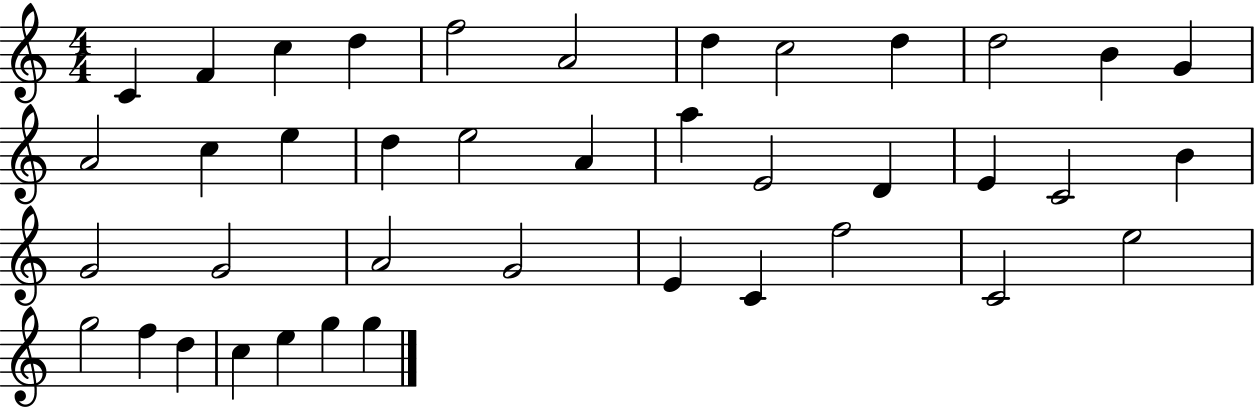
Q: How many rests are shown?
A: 0